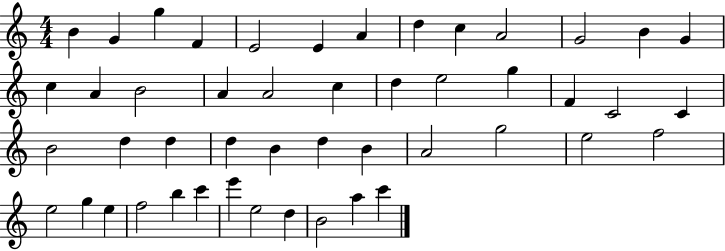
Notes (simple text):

B4/q G4/q G5/q F4/q E4/h E4/q A4/q D5/q C5/q A4/h G4/h B4/q G4/q C5/q A4/q B4/h A4/q A4/h C5/q D5/q E5/h G5/q F4/q C4/h C4/q B4/h D5/q D5/q D5/q B4/q D5/q B4/q A4/h G5/h E5/h F5/h E5/h G5/q E5/q F5/h B5/q C6/q E6/q E5/h D5/q B4/h A5/q C6/q